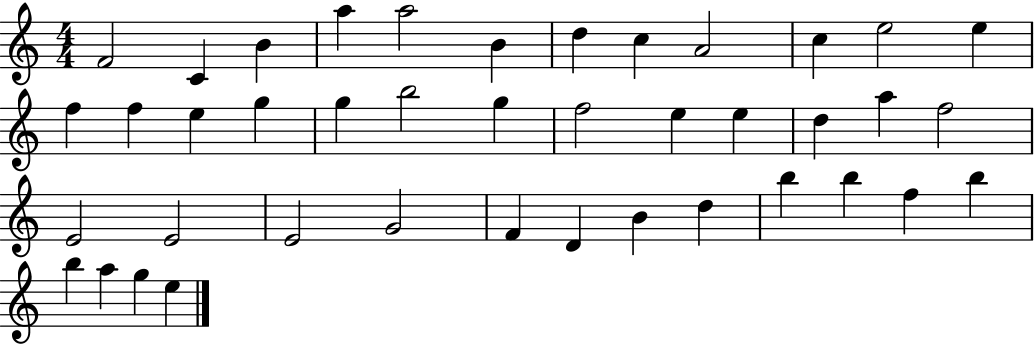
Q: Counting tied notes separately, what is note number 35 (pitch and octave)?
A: B5